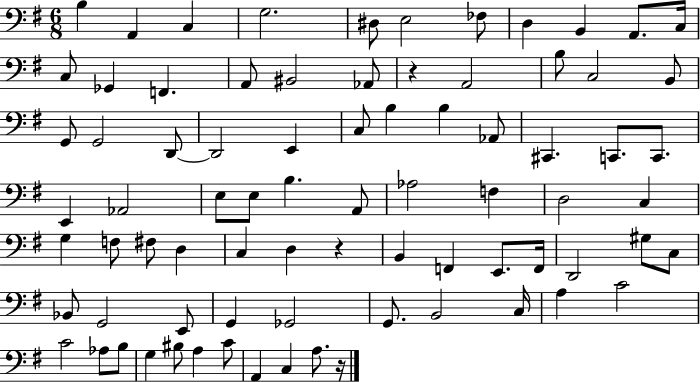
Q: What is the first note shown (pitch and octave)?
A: B3